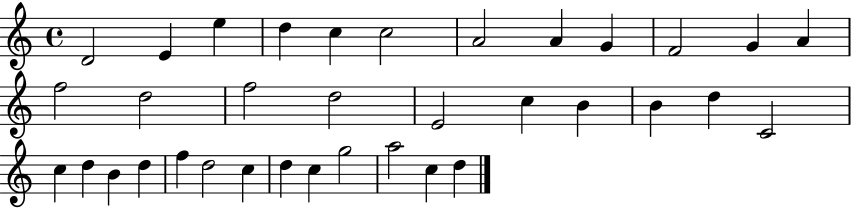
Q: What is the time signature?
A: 4/4